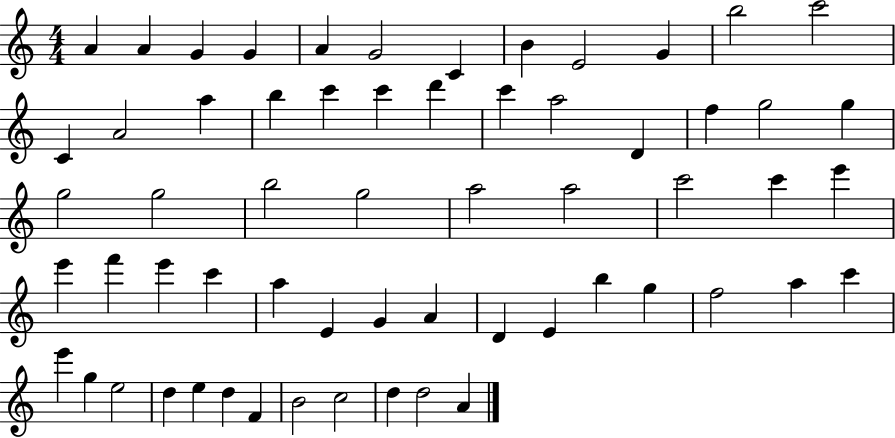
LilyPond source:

{
  \clef treble
  \numericTimeSignature
  \time 4/4
  \key c \major
  a'4 a'4 g'4 g'4 | a'4 g'2 c'4 | b'4 e'2 g'4 | b''2 c'''2 | \break c'4 a'2 a''4 | b''4 c'''4 c'''4 d'''4 | c'''4 a''2 d'4 | f''4 g''2 g''4 | \break g''2 g''2 | b''2 g''2 | a''2 a''2 | c'''2 c'''4 e'''4 | \break e'''4 f'''4 e'''4 c'''4 | a''4 e'4 g'4 a'4 | d'4 e'4 b''4 g''4 | f''2 a''4 c'''4 | \break e'''4 g''4 e''2 | d''4 e''4 d''4 f'4 | b'2 c''2 | d''4 d''2 a'4 | \break \bar "|."
}